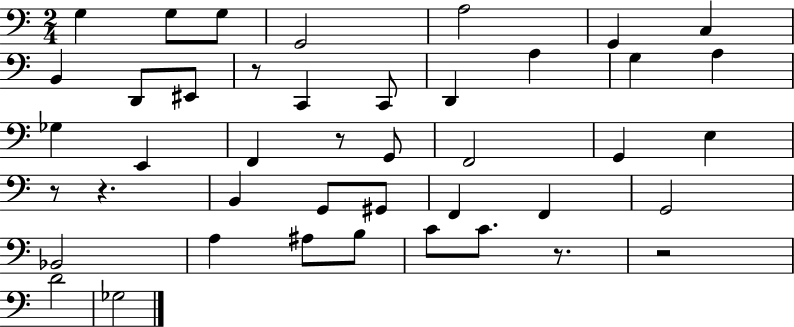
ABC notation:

X:1
T:
M:2/4
L:1/8
K:C clef=bass
G,2 G, G, | G,,4 | A,4 | G,,2 C,2 |
B,,2 D,, ^E,, | z C,,2 C,, | D,,2 A,2 | G,2 A,2 |
_G,2 E,,2 | F,,2 z G,, | F,,4 | G,,2 E,2 |
z z3 | B,,2 G,, ^G,, | F,,2 F,,2 | G,,4 |
_B,,4 | A,2 ^A, B, | C C3/2 z3/2 | z4 |
D4 | _G,4 |]